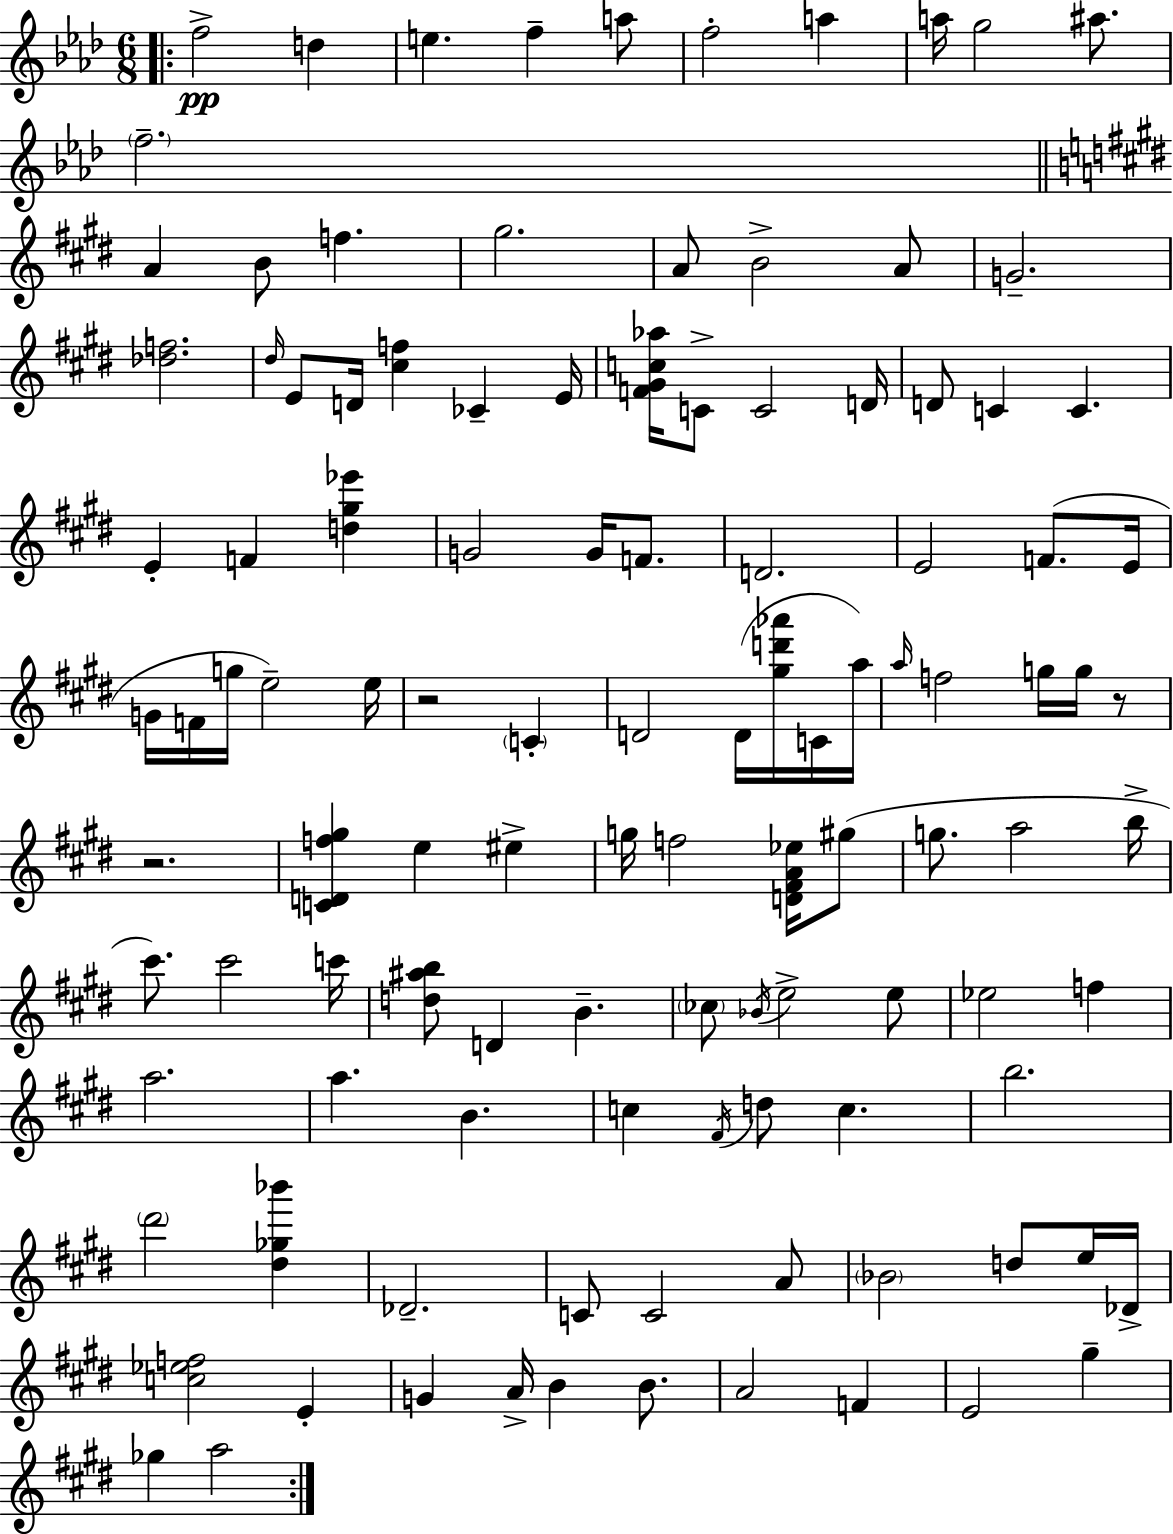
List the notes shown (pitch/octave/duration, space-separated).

F5/h D5/q E5/q. F5/q A5/e F5/h A5/q A5/s G5/h A#5/e. F5/h. A4/q B4/e F5/q. G#5/h. A4/e B4/h A4/e G4/h. [Db5,F5]/h. {D#5/s} E4/e D4/s [C#5,F5]/q Cb4/q E4/s [F4,G#4,C5,Ab5]/s C4/e C4/h D4/s D4/e C4/q C4/q. E4/q F4/q [D5,G#5,Eb6]/q G4/h G4/s F4/e. D4/h. E4/h F4/e. E4/s G4/s F4/s G5/s E5/h E5/s R/h C4/q D4/h D4/s [G#5,D6,Ab6]/s C4/s A5/s {A5/s} F5/h G5/s G5/s R/e R/h. [C4,D4,F5,G#5]/q E5/q E#5/q G5/s F5/h [D4,F#4,A4,Eb5]/s G#5/e G5/e. A5/h B5/s C#6/e. C#6/h C6/s [D5,A#5,B5]/e D4/q B4/q. Cb5/e {Bb4/s} E5/h E5/e Eb5/h F5/q A5/h. A5/q. B4/q. C5/q {F#4/s} D5/e C5/q. B5/h. D#6/h [D#5,Gb5,Bb6]/q Db4/h. C4/e C4/h A4/e Bb4/h D5/e E5/s Db4/s [C5,Eb5,F5]/h E4/q G4/q A4/s B4/q B4/e. A4/h F4/q E4/h G#5/q Gb5/q A5/h